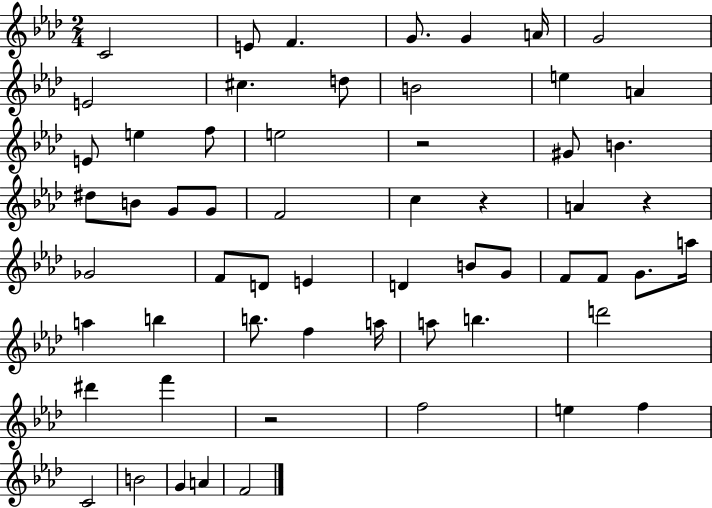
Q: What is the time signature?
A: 2/4